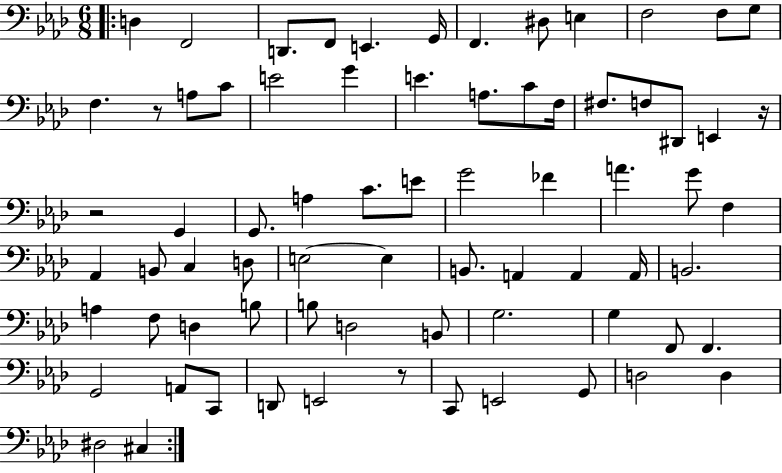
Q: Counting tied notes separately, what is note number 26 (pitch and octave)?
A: G2